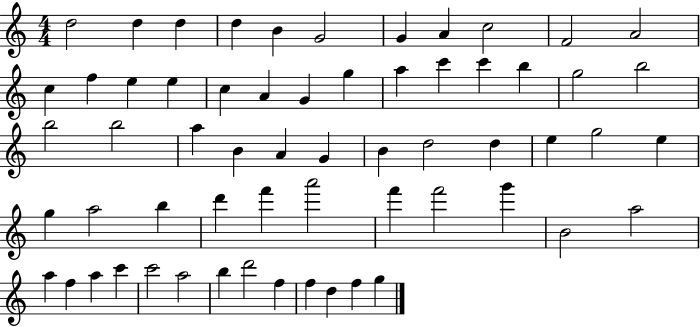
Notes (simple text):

D5/h D5/q D5/q D5/q B4/q G4/h G4/q A4/q C5/h F4/h A4/h C5/q F5/q E5/q E5/q C5/q A4/q G4/q G5/q A5/q C6/q C6/q B5/q G5/h B5/h B5/h B5/h A5/q B4/q A4/q G4/q B4/q D5/h D5/q E5/q G5/h E5/q G5/q A5/h B5/q D6/q F6/q A6/h F6/q F6/h G6/q B4/h A5/h A5/q F5/q A5/q C6/q C6/h A5/h B5/q D6/h F5/q F5/q D5/q F5/q G5/q